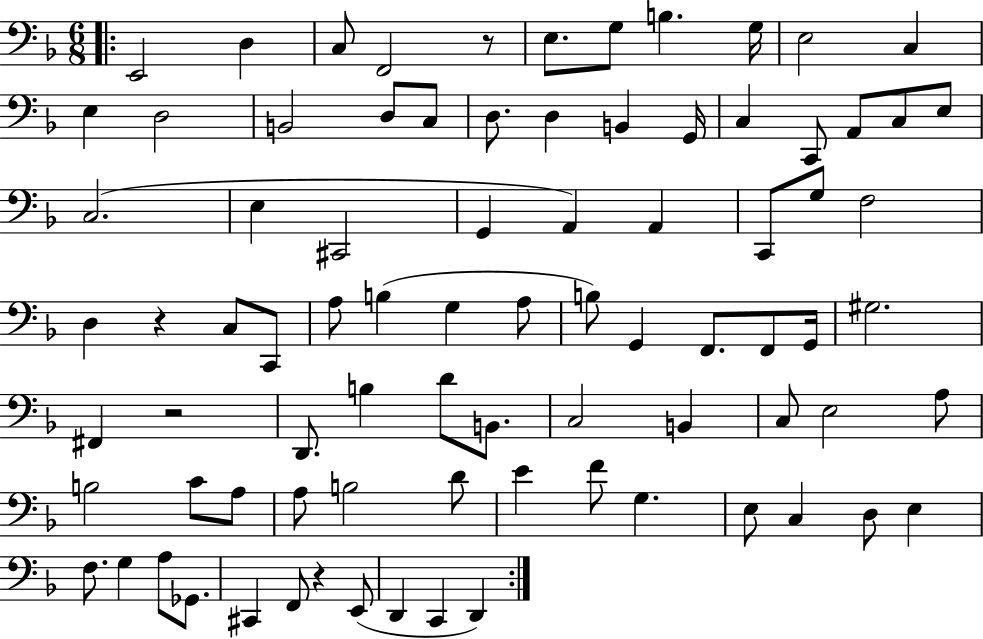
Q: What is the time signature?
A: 6/8